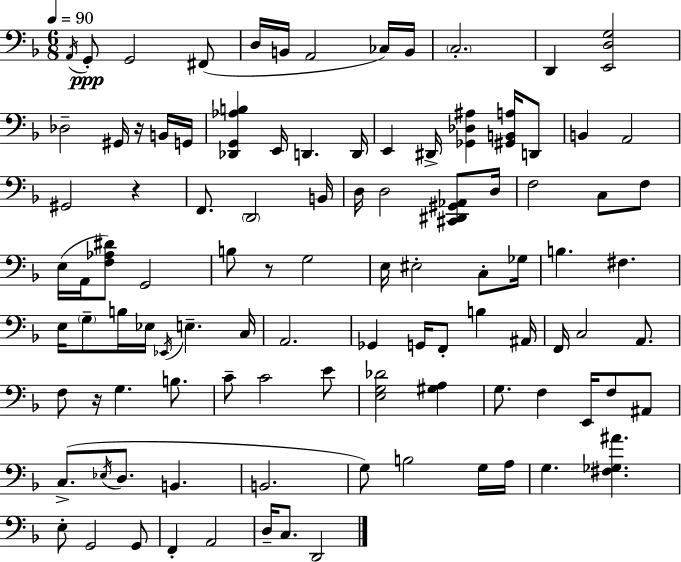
X:1
T:
M:6/8
L:1/8
Q:1/4=90
K:Dm clef=bass
{/A,,/2} !ppp!.G,, G,,4 (^F,, | D,/2 =B,,/2 A,,4 _C,/2) =B,,/2 | .C,6 | D,,2 [E,,D,G,]4 |
!tenuto!_D,4 ^G,,/2 z/2 =B,,/2 =G,,/2 | [_D,,G,,_A,=B,]2 E,,/2 =D,,3 =D,,/2 | E,,2 !accent!^D,,/2 [_G,,_D,^A,]2 [^G,,=B,,=A,]/2 =D,, | =B,,2 A,,4 |
^G,,4 z2 | F,,3/2 D,,4 =B,,/2 | D,/2 D,4 [^C,,^D,,^G,,_A,,] =D,/2 | F,4 C, F, |
(E,/2 A,,/2 [F,_A,^D]) G,,4 | =B, z G,4 | E,/2 .^E,4 .C, _G,/2 | =B,3 ^F,3 |
E,/2 !tenuto!G, =B,/2 _E,/2 {/_E,,/2} !tenuto!=E,3 C,/2 | A,,6 | _G,,2 =G,,/2 .F,, =B,2 ^A,,/2 | F,,/2 C,4 A,,3/2 |
F, z/2 G,3 =B,3/2 | !tenuto!C C4 E | [E,G,_D]4 [^G,A,]2 | G,3/2 F,2 E,,/2 F, ^A,, |
(!accent!C,3/2 {/_E,/2} D,3/2 =B,,3 | =B,,6 | G,) =B,4 G,/2 A,/2 | G,3 [^F,_G,^A]3 |
.E, G,,4 G,, | .F,,2 A,,4 | !tenuto!D,/2 C,3/2 D,,4 |]